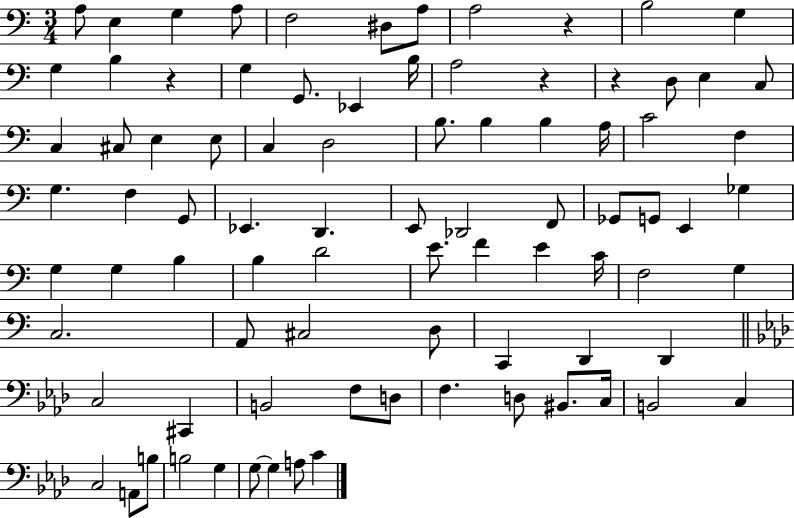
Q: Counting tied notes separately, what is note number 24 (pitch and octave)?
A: E3